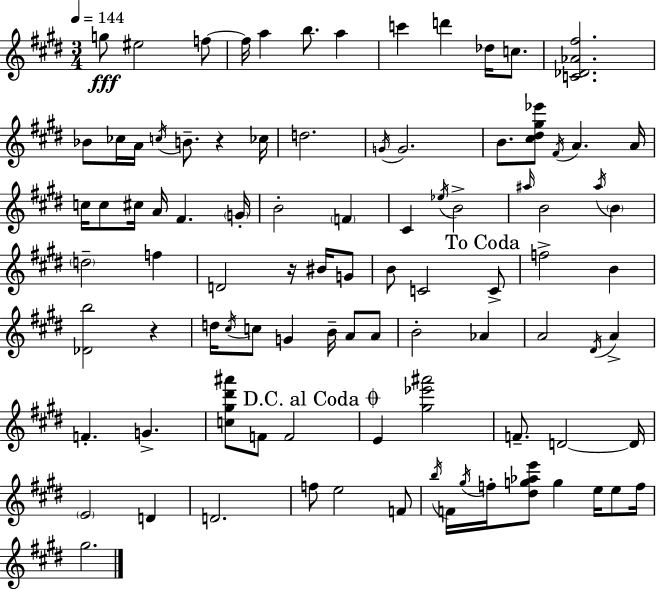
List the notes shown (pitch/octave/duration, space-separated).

G5/e E#5/h F5/e F5/s A5/q B5/e. A5/q C6/q D6/q Db5/s C5/e. [C4,Db4,Ab4,F#5]/h. Bb4/e Cb5/s A4/s {C5/s} B4/e. R/q Cb5/s D5/h. {G4/s} G4/h. B4/e. [C#5,D#5,G#5,Eb6]/e {F#4/s} A4/q. A4/s C5/s C5/e C#5/s A4/s F#4/q. G4/s B4/h F4/q C#4/q {Eb5/s} B4/h {A#5/s} B4/h {A#5/s} B4/q D5/h F5/q D4/h R/s B#4/s G4/e B4/e C4/h C4/e F5/h B4/q [Db4,B5]/h R/q D5/s {C#5/s} C5/e G4/q B4/s A4/e A4/e B4/h Ab4/q A4/h {D#4/s} A4/q F4/q. G4/q. [C5,G#5,D#6,A#6]/e F4/e F4/h E4/q [G#5,Eb6,A#6]/h F4/e. D4/h D4/s E4/h D4/q D4/h. F5/e E5/h F4/e {B5/s} F4/s {G#5/s} F5/s [D#5,G5,Ab5,E6]/e G5/q E5/s E5/e F5/s G#5/h.